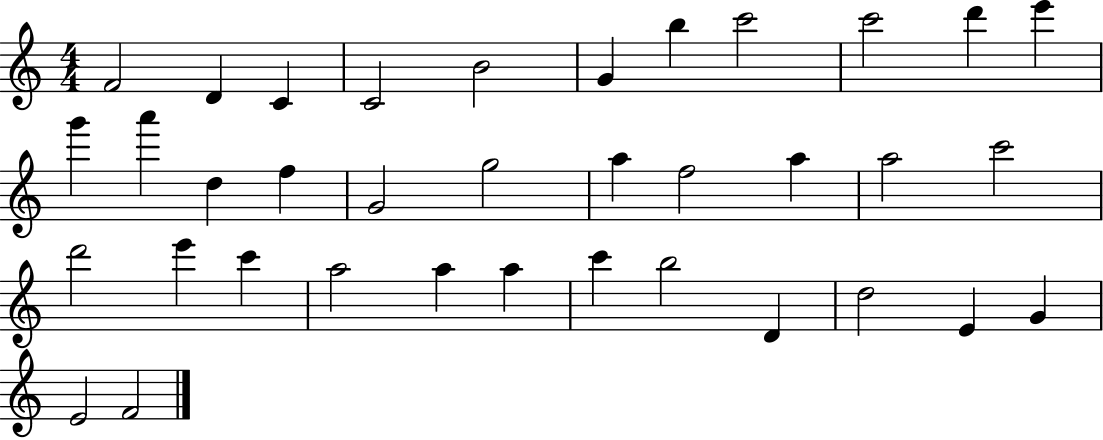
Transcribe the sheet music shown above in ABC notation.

X:1
T:
M:4/4
L:1/8
K:C
F4 D2 C2 | C4 B4 | G2 b2 c'4 | c'4 d'2 e'2 |
g'2 a'2 d2 f2 | G4 g4 | a2 f4 a2 | a4 c'4 |
d'4 e'2 c'2 | a4 a2 a2 | c'2 b4 D2 | d4 E2 G2 |
E4 F4 |]